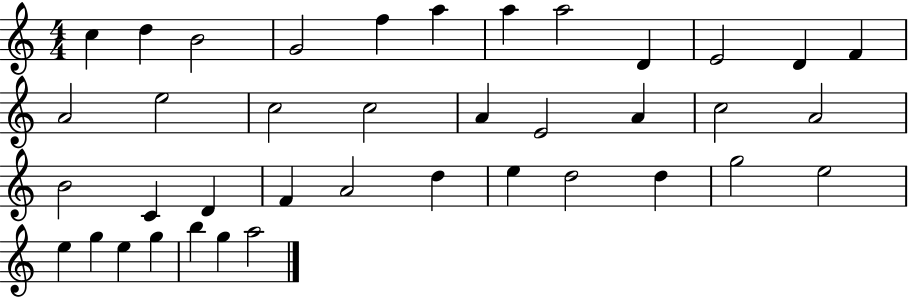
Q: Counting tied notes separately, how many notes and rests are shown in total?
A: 39